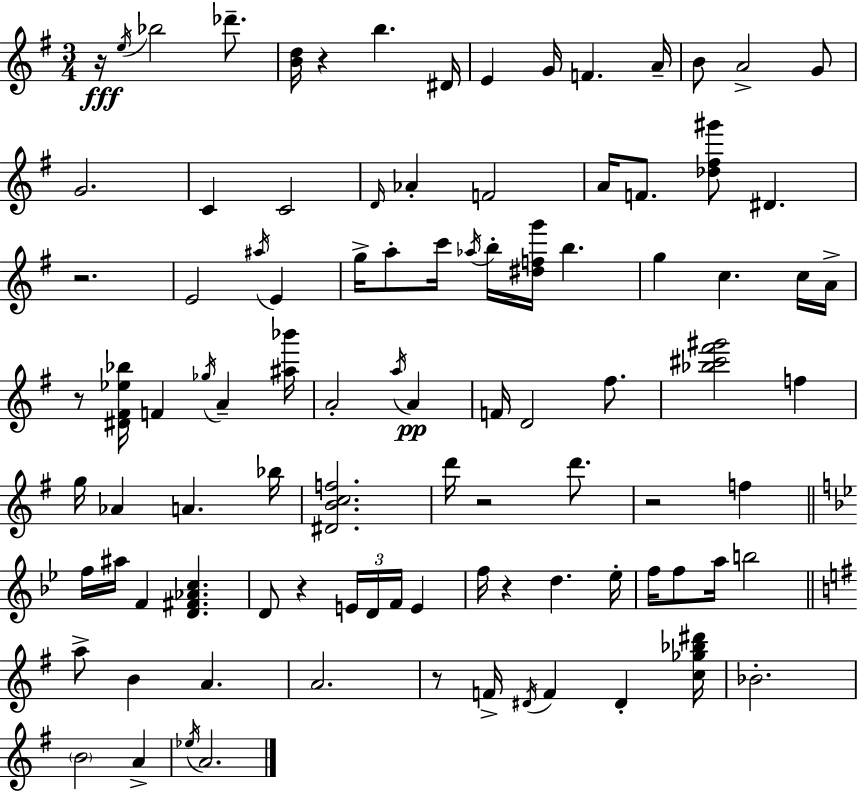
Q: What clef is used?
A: treble